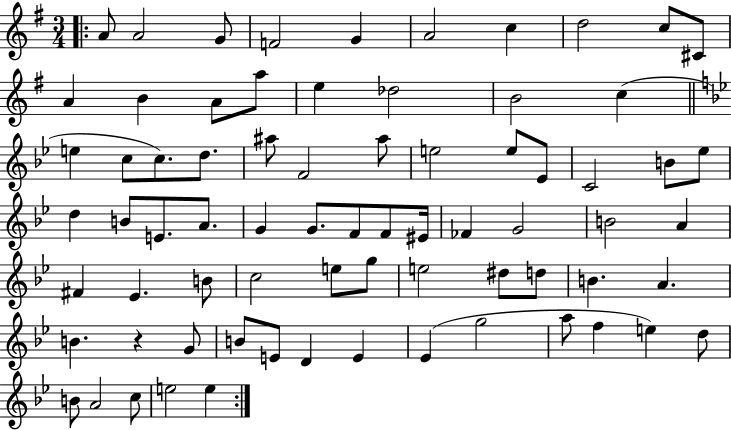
A4/e A4/h G4/e F4/h G4/q A4/h C5/q D5/h C5/e C#4/e A4/q B4/q A4/e A5/e E5/q Db5/h B4/h C5/q E5/q C5/e C5/e. D5/e. A#5/e F4/h A#5/e E5/h E5/e Eb4/e C4/h B4/e Eb5/e D5/q B4/e E4/e. A4/e. G4/q G4/e. F4/e F4/e E#4/s Fb4/q G4/h B4/h A4/q F#4/q Eb4/q. B4/e C5/h E5/e G5/e E5/h D#5/e D5/e B4/q. A4/q. B4/q. R/q G4/e B4/e E4/e D4/q E4/q Eb4/q G5/h A5/e F5/q E5/q D5/e B4/e A4/h C5/e E5/h E5/q